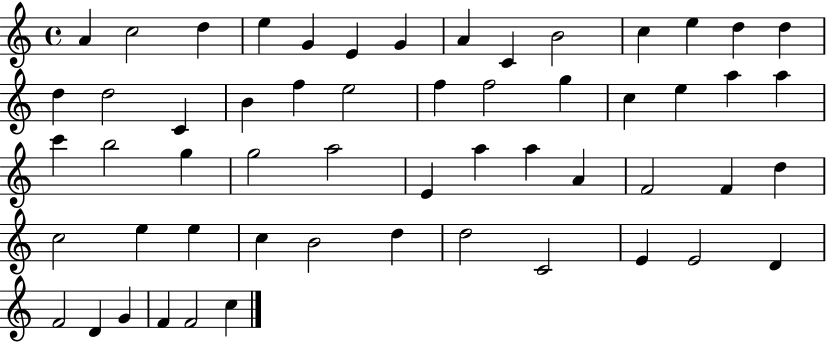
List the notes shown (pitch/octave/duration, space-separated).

A4/q C5/h D5/q E5/q G4/q E4/q G4/q A4/q C4/q B4/h C5/q E5/q D5/q D5/q D5/q D5/h C4/q B4/q F5/q E5/h F5/q F5/h G5/q C5/q E5/q A5/q A5/q C6/q B5/h G5/q G5/h A5/h E4/q A5/q A5/q A4/q F4/h F4/q D5/q C5/h E5/q E5/q C5/q B4/h D5/q D5/h C4/h E4/q E4/h D4/q F4/h D4/q G4/q F4/q F4/h C5/q